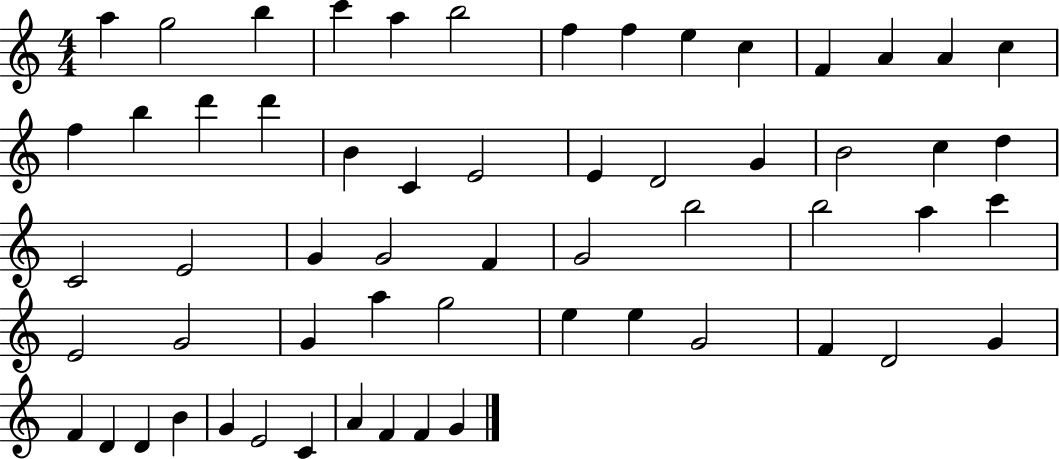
X:1
T:
M:4/4
L:1/8
K:C
a2 g4 b2 | c'2 a2 b4 | f2 f2 e2 c2 | F2 A2 A2 c2 |
f2 b2 d'2 d'2 | B2 C2 E4 | E2 D4 G2 | B4 c2 d2 |
C4 E4 | G2 G4 F2 | G4 b4 | b4 a2 c'2 |
E4 G4 | G2 a2 g4 | e2 e2 G4 | F2 D4 G2 |
F2 D2 D2 B2 | G2 E4 C2 | A2 F2 F2 G2 |]